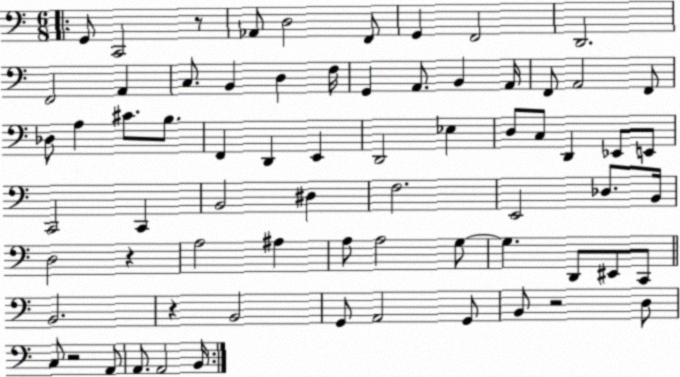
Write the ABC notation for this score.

X:1
T:
M:6/8
L:1/8
K:C clef=bass
|: G,, C,,4 z | _A,, D,4 F,, | G,,2 F,,4 | D,,6 |
F,,4 A,,2 | C,3/2 B,,2 D,2 F,/2 | G,,2 A,,3/2 B,,2 A,,/2 | F,, A,,4 F,, |
_D, A,2 ^C3/2 B,3/2 | F,,2 D,,2 E,,2 | D,,4 _E,2 | D, C, D,,2 _E,, =E,, |
C,,4 C,,2 | B,,4 ^D,2 | F,6 | E,,4 _D,3/2 B,,/2 |
D,4 z2 | A,4 ^A,2 | A, A,4 G,- | G,3 D,, ^E,, C,, ||
K:C clef=bass
B,,6 | z2 B,,4 | G,, A,,4 G,, | B,, z4 D, |
C, z4 A,, | A,,3/2 A,,4 B,,/2 :|